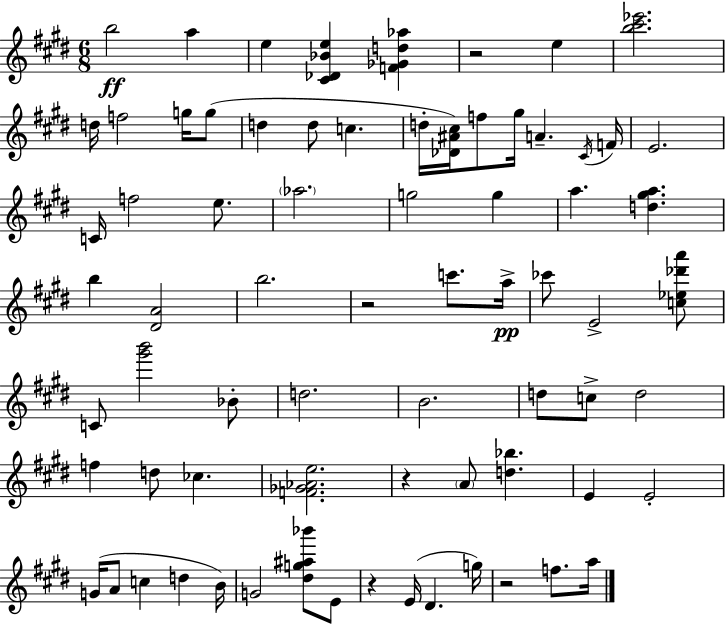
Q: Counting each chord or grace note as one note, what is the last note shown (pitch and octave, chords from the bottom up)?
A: A5